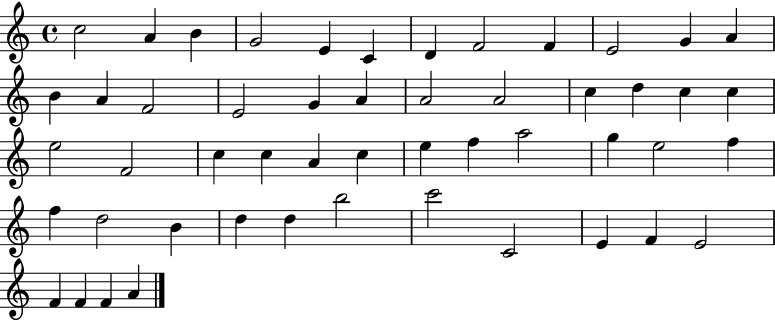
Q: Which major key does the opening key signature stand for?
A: C major